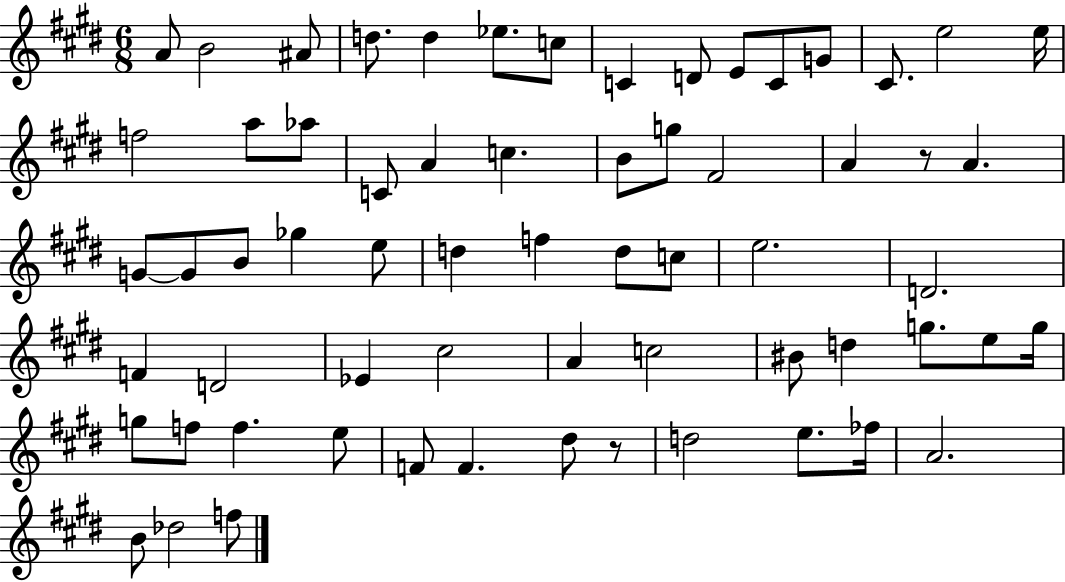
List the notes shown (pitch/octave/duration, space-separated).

A4/e B4/h A#4/e D5/e. D5/q Eb5/e. C5/e C4/q D4/e E4/e C4/e G4/e C#4/e. E5/h E5/s F5/h A5/e Ab5/e C4/e A4/q C5/q. B4/e G5/e F#4/h A4/q R/e A4/q. G4/e G4/e B4/e Gb5/q E5/e D5/q F5/q D5/e C5/e E5/h. D4/h. F4/q D4/h Eb4/q C#5/h A4/q C5/h B#4/e D5/q G5/e. E5/e G5/s G5/e F5/e F5/q. E5/e F4/e F4/q. D#5/e R/e D5/h E5/e. Fb5/s A4/h. B4/e Db5/h F5/e